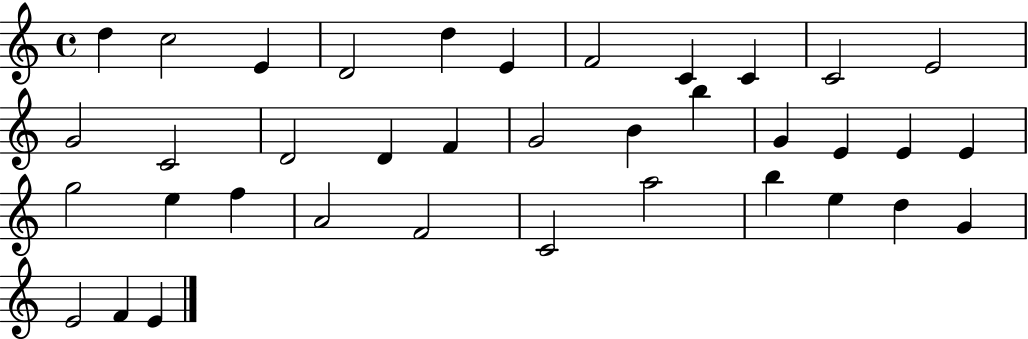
{
  \clef treble
  \time 4/4
  \defaultTimeSignature
  \key c \major
  d''4 c''2 e'4 | d'2 d''4 e'4 | f'2 c'4 c'4 | c'2 e'2 | \break g'2 c'2 | d'2 d'4 f'4 | g'2 b'4 b''4 | g'4 e'4 e'4 e'4 | \break g''2 e''4 f''4 | a'2 f'2 | c'2 a''2 | b''4 e''4 d''4 g'4 | \break e'2 f'4 e'4 | \bar "|."
}